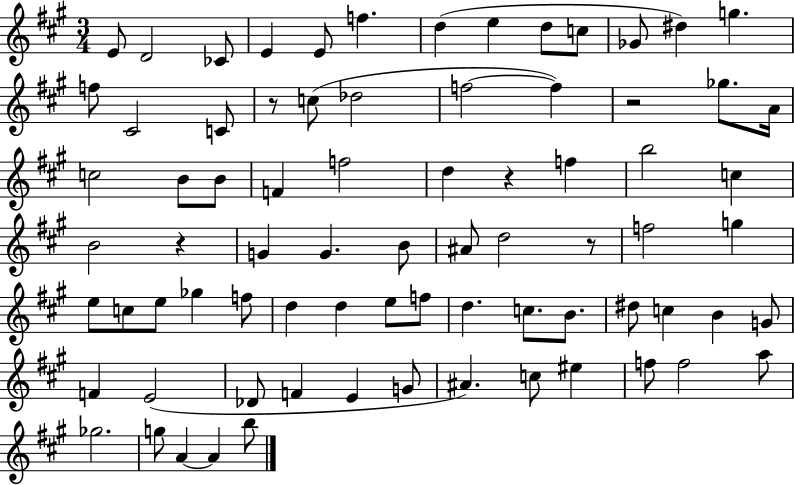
{
  \clef treble
  \numericTimeSignature
  \time 3/4
  \key a \major
  e'8 d'2 ces'8 | e'4 e'8 f''4. | d''4( e''4 d''8 c''8 | ges'8 dis''4) g''4. | \break f''8 cis'2 c'8 | r8 c''8( des''2 | f''2~ f''4) | r2 ges''8. a'16 | \break c''2 b'8 b'8 | f'4 f''2 | d''4 r4 f''4 | b''2 c''4 | \break b'2 r4 | g'4 g'4. b'8 | ais'8 d''2 r8 | f''2 g''4 | \break e''8 c''8 e''8 ges''4 f''8 | d''4 d''4 e''8 f''8 | d''4. c''8. b'8. | dis''8 c''4 b'4 g'8 | \break f'4 e'2( | des'8 f'4 e'4 g'8 | ais'4.) c''8 eis''4 | f''8 f''2 a''8 | \break ges''2. | g''8 a'4~ a'4 b''8 | \bar "|."
}